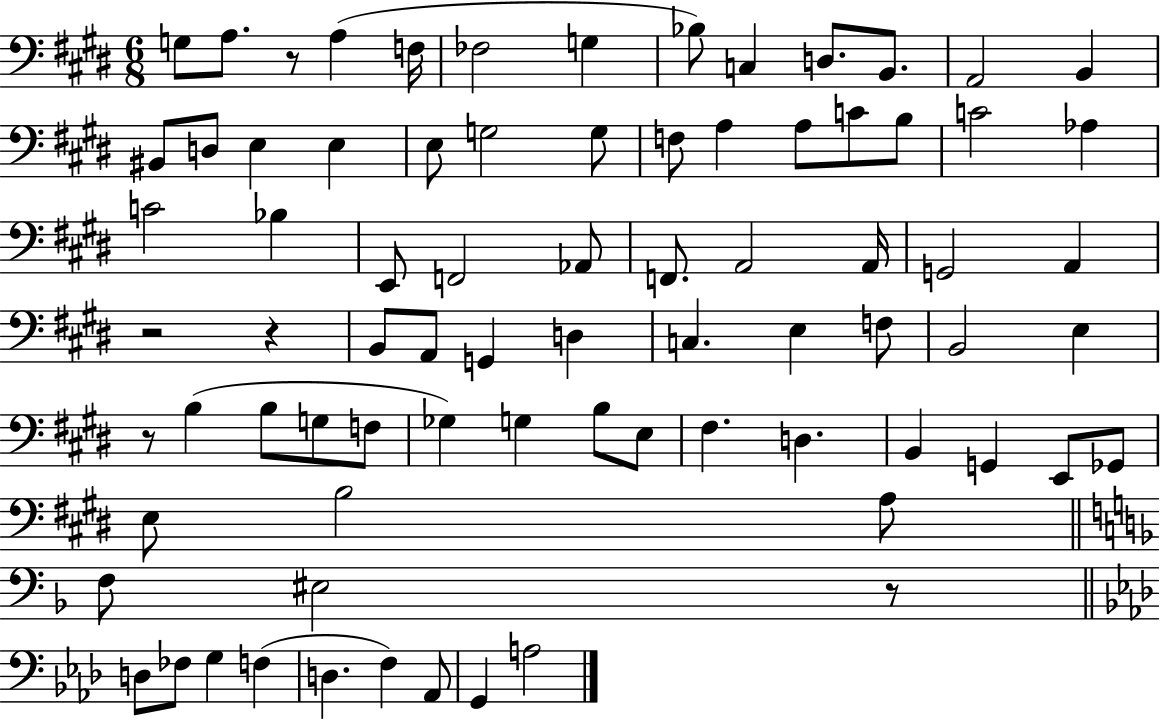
G3/e A3/e. R/e A3/q F3/s Fb3/h G3/q Bb3/e C3/q D3/e. B2/e. A2/h B2/q B#2/e D3/e E3/q E3/q E3/e G3/h G3/e F3/e A3/q A3/e C4/e B3/e C4/h Ab3/q C4/h Bb3/q E2/e F2/h Ab2/e F2/e. A2/h A2/s G2/h A2/q R/h R/q B2/e A2/e G2/q D3/q C3/q. E3/q F3/e B2/h E3/q R/e B3/q B3/e G3/e F3/e Gb3/q G3/q B3/e E3/e F#3/q. D3/q. B2/q G2/q E2/e Gb2/e E3/e B3/h A3/e F3/e E#3/h R/e D3/e Fb3/e G3/q F3/q D3/q. F3/q Ab2/e G2/q A3/h